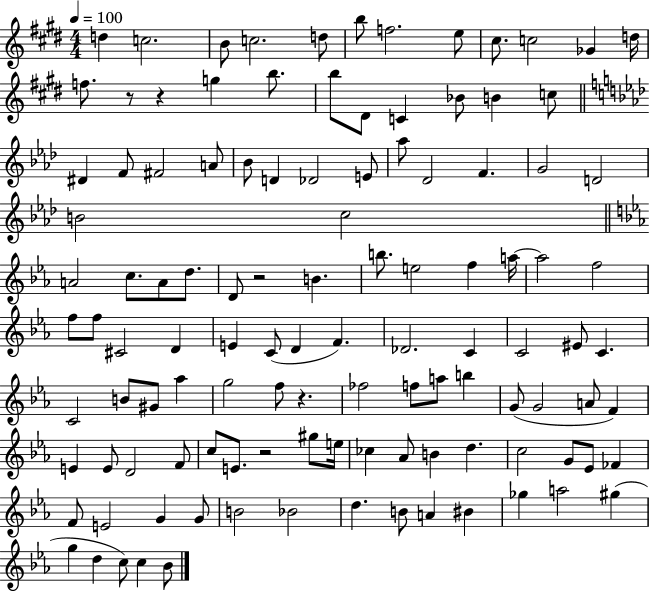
{
  \clef treble
  \numericTimeSignature
  \time 4/4
  \key e \major
  \tempo 4 = 100
  d''4 c''2. | b'8 c''2. d''8 | b''8 f''2. e''8 | cis''8. c''2 ges'4 d''16 | \break f''8. r8 r4 g''4 b''8. | b''8 dis'8 c'4 bes'8 b'4 c''8 | \bar "||" \break \key aes \major dis'4 f'8 fis'2 a'8 | bes'8 d'4 des'2 e'8 | aes''8 des'2 f'4. | g'2 d'2 | \break b'2 c''2 | \bar "||" \break \key ees \major a'2 c''8. a'8 d''8. | d'8 r2 b'4. | b''8. e''2 f''4 a''16~ | a''2 f''2 | \break f''8 f''8 cis'2 d'4 | e'4 c'8( d'4 f'4.) | des'2. c'4 | c'2 eis'8 c'4. | \break c'2 b'8 gis'8 aes''4 | g''2 f''8 r4. | fes''2 f''8 a''8 b''4 | g'8( g'2 a'8 f'4) | \break e'4 e'8 d'2 f'8 | c''8 e'8. r2 gis''8 e''16 | ces''4 aes'8 b'4 d''4. | c''2 g'8 ees'8 fes'4 | \break f'8 e'2 g'4 g'8 | b'2 bes'2 | d''4. b'8 a'4 bis'4 | ges''4 a''2 gis''4( | \break g''4 d''4 c''8) c''4 bes'8 | \bar "|."
}